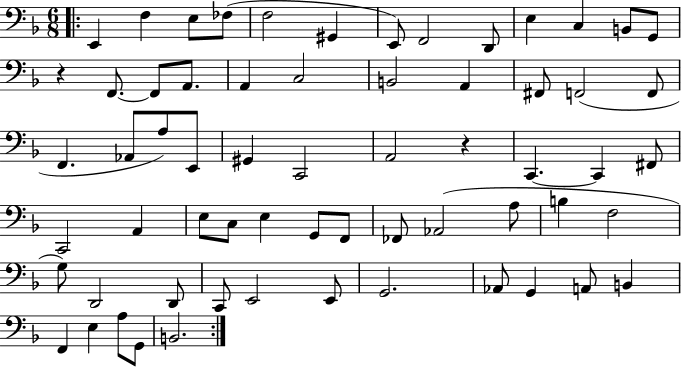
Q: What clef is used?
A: bass